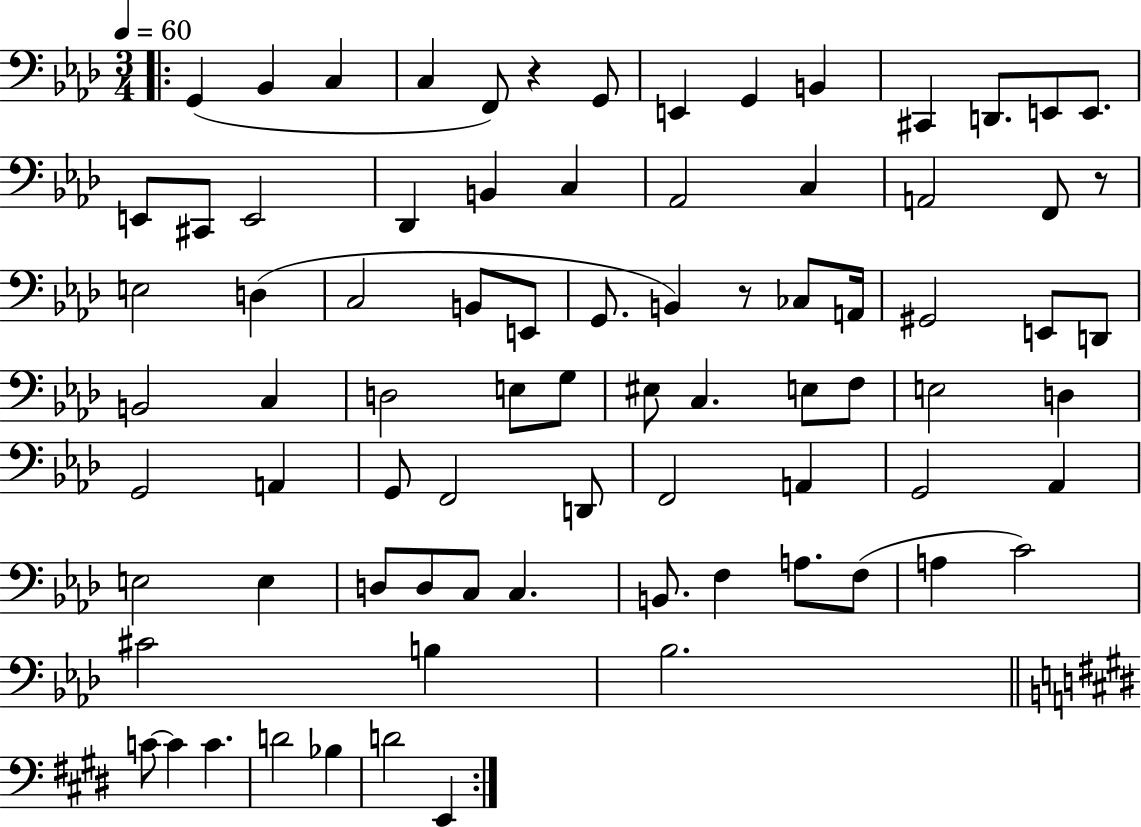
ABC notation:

X:1
T:
M:3/4
L:1/8
Q:1/4=60
K:Ab clef=bass
|: (G,,2 B,,2 C,2 | C,2 F,,) z2 G,, | =E,,2 G,,2 =B,,2 | ^C,,2 =D,,3/2 =E,, =E,,3/2 |
=E,, ^C,, =E,,4 | D,,2 =B,,2 C,2 | A,,4 C,2 | =A,,4 F,, z |
=E,4 (=D,2 | C,4 =B,, =E,, | G,,3/2 =B,,2) z _C, =A,,/2 | ^G,,4 =E,, =D,, |
=B,,4 C,2 | =D,4 =E, G, | ^E, C,3 =E, F, | =E,4 =D,2 |
G,,4 =A,,2 | G,, F,,4 =D,, | F,,4 =A,,2 | G,,4 A,,2 |
=E,4 =E,2 | =D, =D, C, C,3 | =B,,3/2 F,2 =A,3/2 (F, | =A,2 C4) |
^C4 =B,2 | B,6 ||
K:E clef=bass
=C- =C2 =C3 | =D4 _B,2 | =D4 E,,2 :|